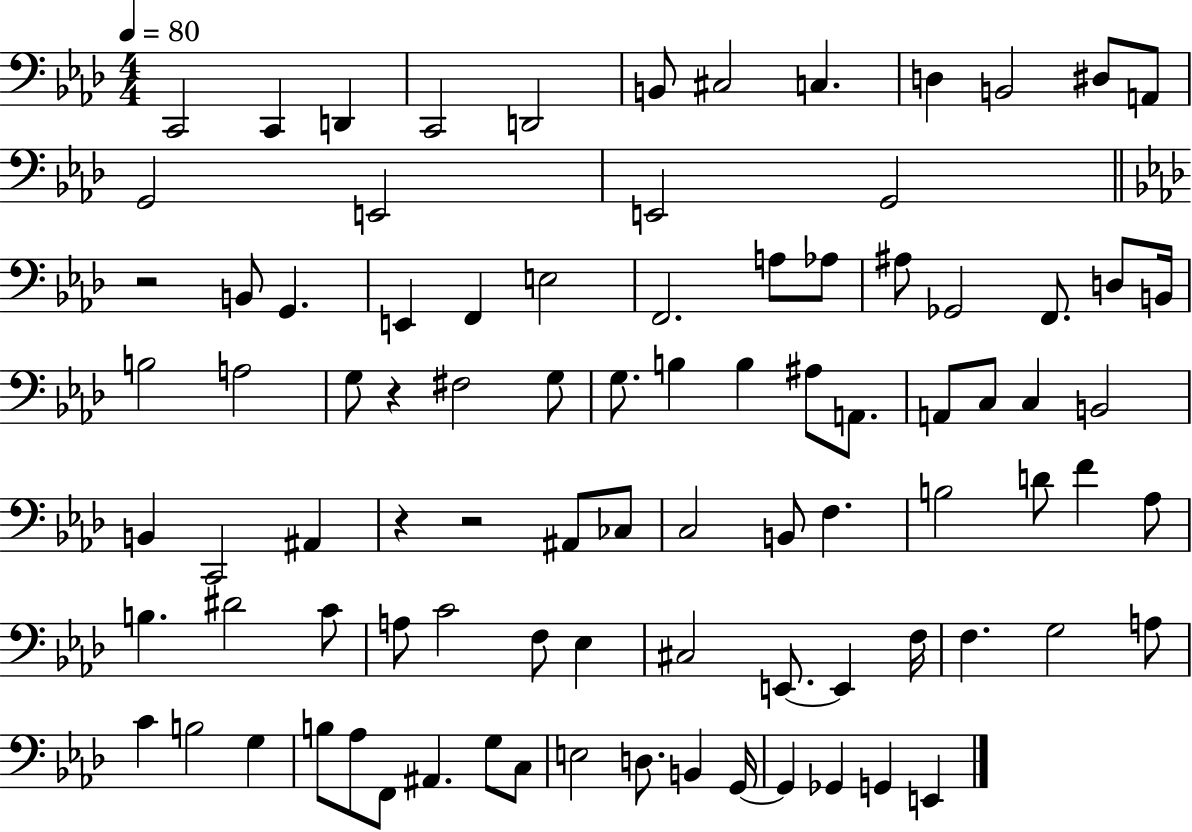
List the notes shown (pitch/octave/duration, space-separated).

C2/h C2/q D2/q C2/h D2/h B2/e C#3/h C3/q. D3/q B2/h D#3/e A2/e G2/h E2/h E2/h G2/h R/h B2/e G2/q. E2/q F2/q E3/h F2/h. A3/e Ab3/e A#3/e Gb2/h F2/e. D3/e B2/s B3/h A3/h G3/e R/q F#3/h G3/e G3/e. B3/q B3/q A#3/e A2/e. A2/e C3/e C3/q B2/h B2/q C2/h A#2/q R/q R/h A#2/e Cb3/e C3/h B2/e F3/q. B3/h D4/e F4/q Ab3/e B3/q. D#4/h C4/e A3/e C4/h F3/e Eb3/q C#3/h E2/e. E2/q F3/s F3/q. G3/h A3/e C4/q B3/h G3/q B3/e Ab3/e F2/e A#2/q. G3/e C3/e E3/h D3/e. B2/q G2/s G2/q Gb2/q G2/q E2/q